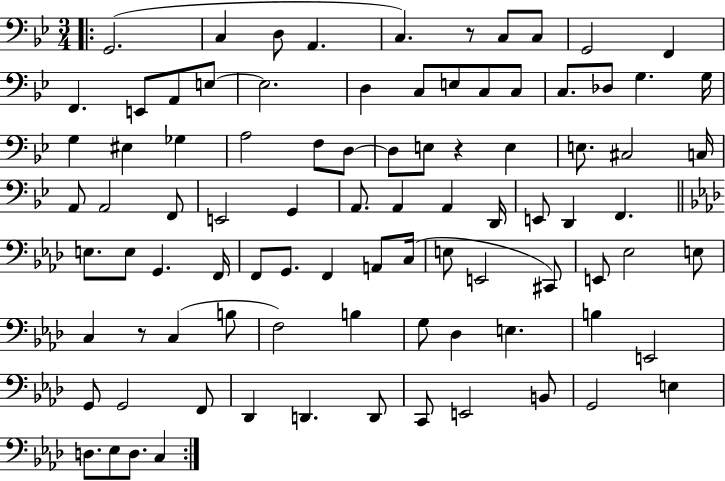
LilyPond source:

{
  \clef bass
  \numericTimeSignature
  \time 3/4
  \key bes \major
  \repeat volta 2 { \bar ".|:" g,2.( | c4 d8 a,4. | c4.) r8 c8 c8 | g,2 f,4 | \break f,4. e,8 a,8 e8~ | e2. | d4 c8 e8 c8 c8 | c8. des8 g4. g16 | \break g4 eis4 ges4 | a2 f8 d8~ | d8 e8 r4 e4 | e8. cis2 c16 | \break a,8 a,2 f,8 | e,2 g,4 | a,8. a,4 a,4 d,16 | e,8 d,4 f,4. | \break \bar "||" \break \key f \minor e8. e8 g,4. f,16 | f,8 g,8. f,4 a,8 c16( | e8 e,2 cis,8) | e,8 ees2 e8 | \break c4 r8 c4( b8 | f2) b4 | g8 des4 e4. | b4 e,2 | \break g,8 g,2 f,8 | des,4 d,4. d,8 | c,8 e,2 b,8 | g,2 e4 | \break d8. ees8 d8. c4 | }
}